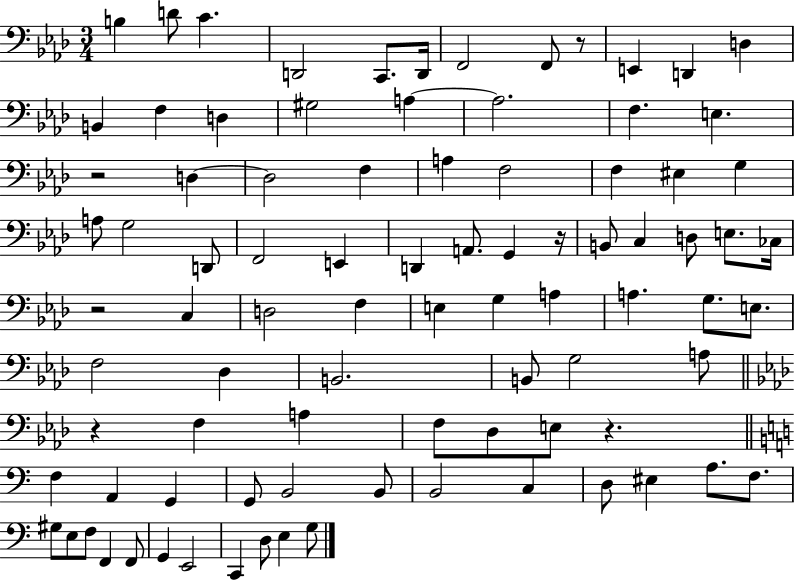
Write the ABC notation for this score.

X:1
T:
M:3/4
L:1/8
K:Ab clef=bass
=B,2 =D C3 | =D,,4 C,,3/2 =D,,/2 | F,,4 F,, z | =E,,2 =D,,2 =D,2 |
=B,,2 F,2 =D,2 | ^G,4 =A,2- | =A,6 | F,3 =E,3 |
z4 =D,2- | =D,4 F,2 | =A,2 F,4 | F,2 ^E,2 G,2 |
=A, G,4 =D,, | F,,4 =E,,2 | =D,,2 =A,,3/2 G,,2 z/2 | =B,, C,2 =D, =E,3/2 _C,/2 |
z4 C,2 | =D,4 F,2 | =E,2 G,2 =A,2 | =A,3 G,3/2 =E,3/2 |
F,4 D,2 | =B,,6 | =B,, G,4 =A, ||
K:Ab clef=bass
z2 F,2 =A,2 | F, D, =E, z3 ||
K:Am clef=bass
F,2 A,,2 G,,2 | G,, B,,4 B,, | B,,4 C,2 | D, ^E,2 A,3/2 F,3/2 |
^G, E, F, F,,2 F,, | G,,2 E,,4 | C,,2 D, E,2 G, |]